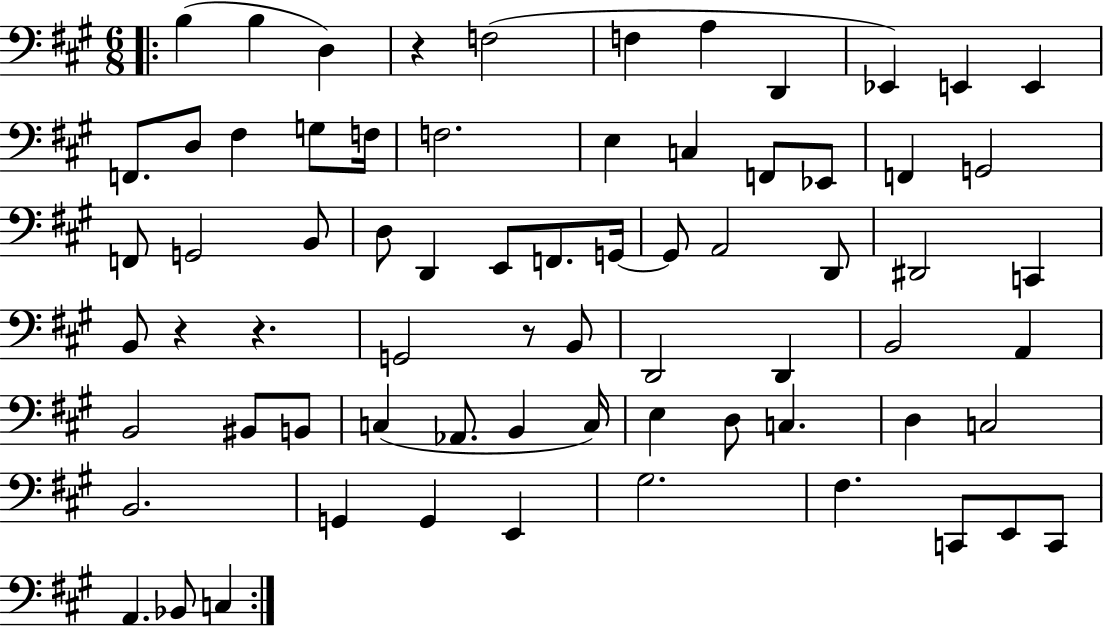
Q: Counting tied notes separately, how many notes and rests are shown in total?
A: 70